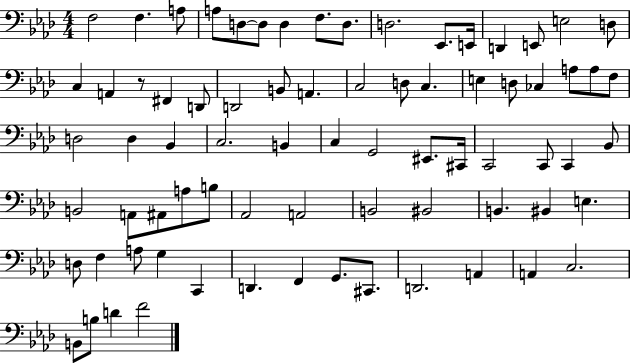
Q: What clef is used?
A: bass